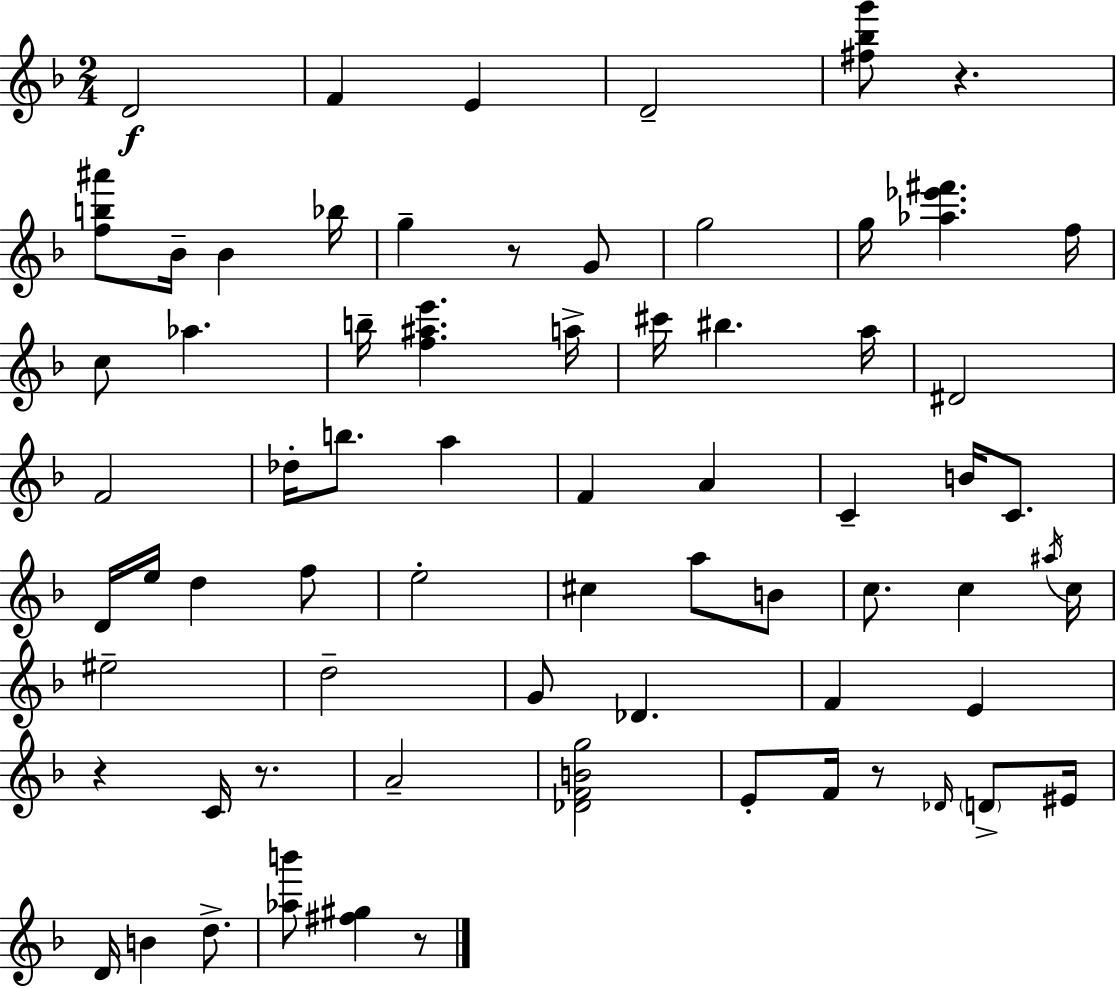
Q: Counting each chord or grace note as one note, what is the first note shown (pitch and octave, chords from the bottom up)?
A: D4